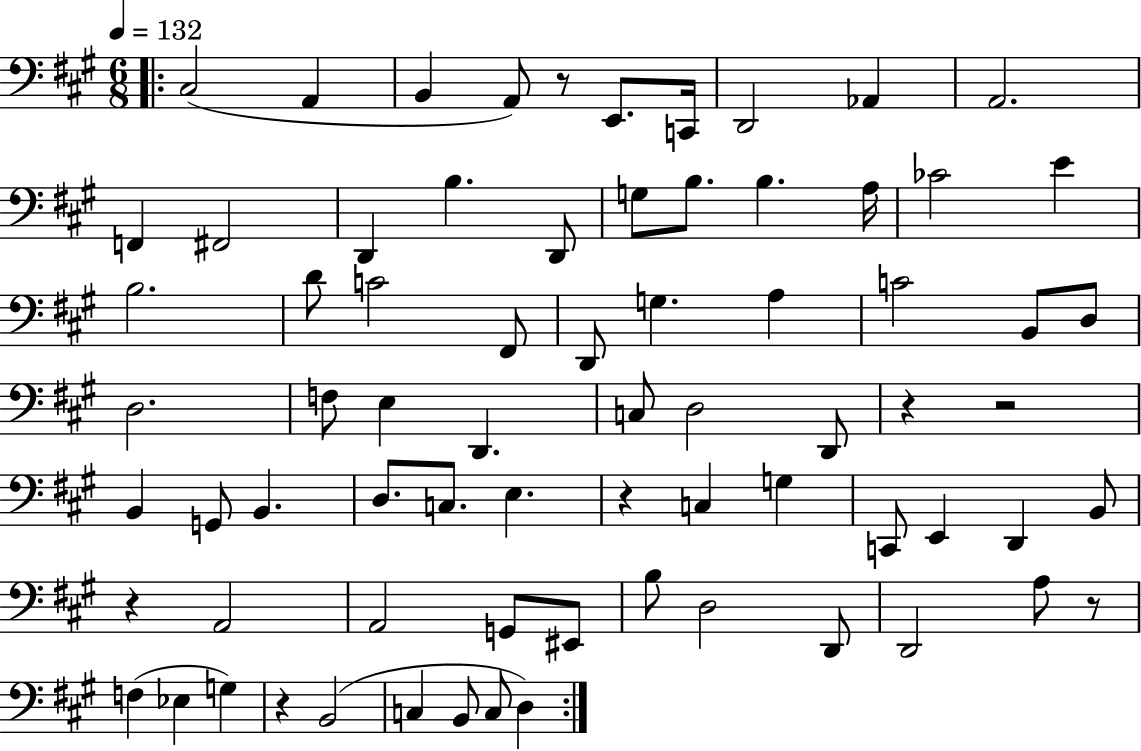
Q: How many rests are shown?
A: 7